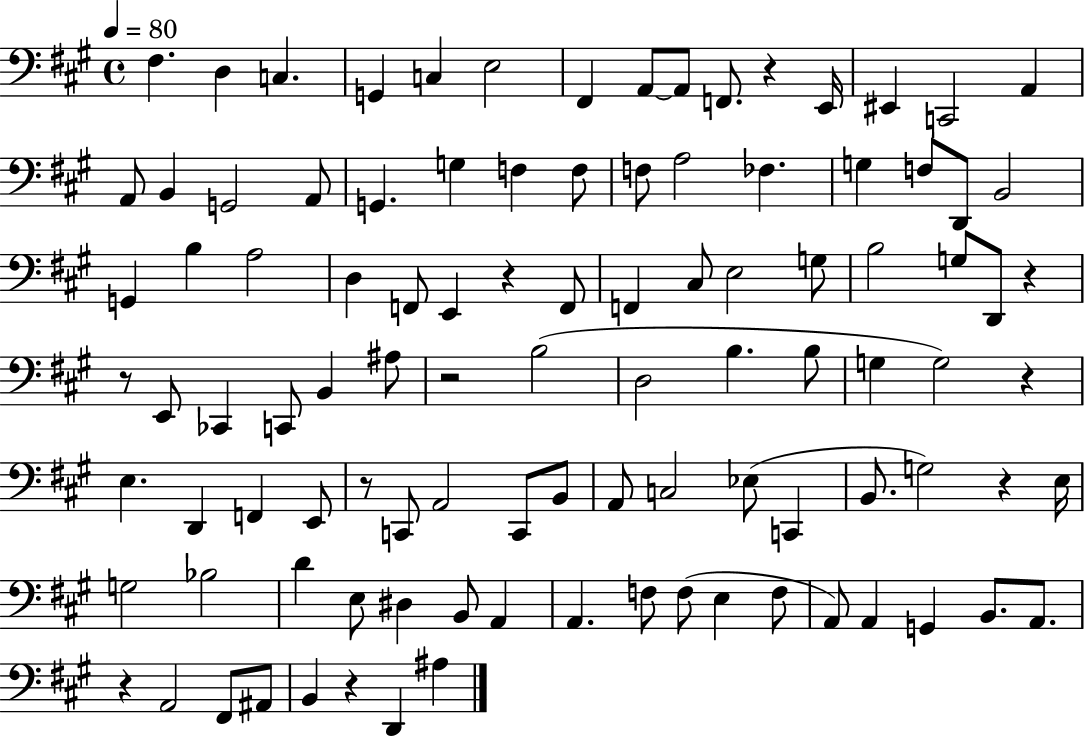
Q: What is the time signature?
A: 4/4